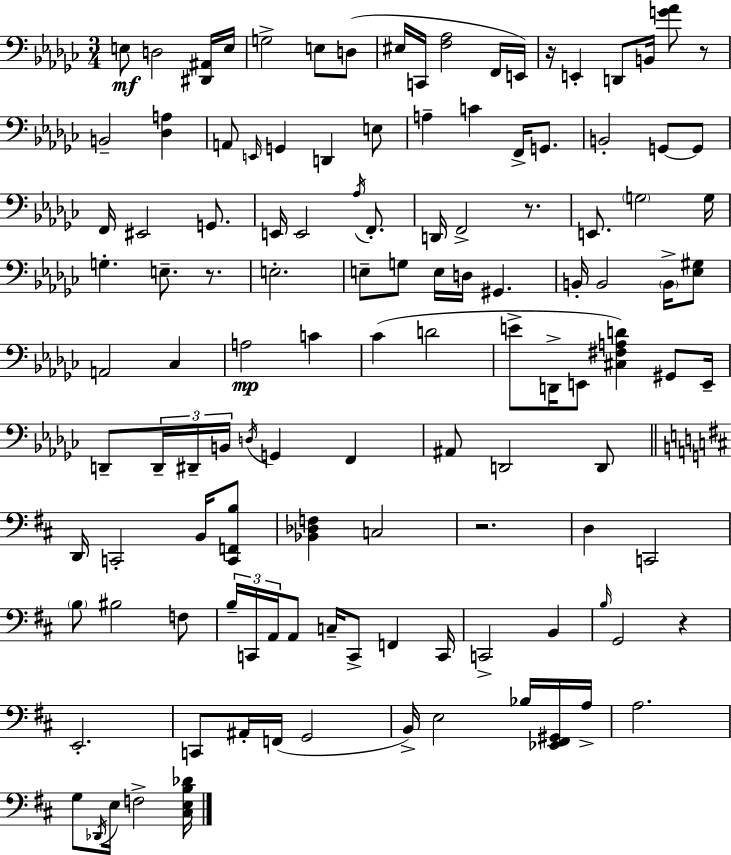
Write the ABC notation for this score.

X:1
T:
M:3/4
L:1/8
K:Ebm clef=bass
!mf!=E, =D,4 [^D,,^A,,]/2 =E,/2 | !accent!=G,4 =E, (=D, | ^E,/2 =C,,/2 [F,A,]4 F,,/2 =E,,/2) | z/2 .=E,,2 =D,, =B,,/2 [=GA] z |
!tenuto!=B,,4 [D,=A,]2 | =A,, {=E,,/2} =G,,2 =D,,2 =E, | !tenuto!=A,2 =C2 !accent!F,,/2 =G,,3/2 | .=B,,4 =G,,- =G,, |
F,,/2 ^E,,4 =G,,3/2 | =E,,/2 =E,,4 {/A,/2} .F,,3/2 | =D,,/2 !accent!F,,4 z3/2 | =E,,3/2 =G,4 =G,/2 |
.=G,3 !tenuto!=E,3/2 z3/2 | .=E,6 | !tenuto!=E, =G, =E,/2 =D,/2 ^G,,3 | .=B,,/2 =B,,4 !accent!=B,,/2 [E,^G,] |
=A,,4 C,2 | !mp!=A,4 =C2 | (C2 =D4 | !accent!=E !accent!=D,,/2 =E,, [^C,^F,=A,=D]2) ^G,, !tenuto!=E,,/2 |
!tenuto!=D,, (3!tenuto!=D,,/2 !tenuto!^D,,/2 =B,,/2 {/=D,/2} =G,,2 F,,2 | ^A,, =D,,4 =D,, ||
K:D clef=bass
D,,/2 .=C,,4 B,,/2 [=C,,=F,,B,] | [_B,,_D,=F,]2 =C,4 | z6 | D,2 =C,,4 |
B, ^B,4 =F, | (3!tenuto!B,/2 =C,,/2 A,,/2 A,, !tenuto!=C,/2 !accent!=C,, =F,,2 =C,,/2 | !accent!=C,,4 B,,2 | {B,/2} G,,4 z2 |
.E,,6 | =C,, .^A,,/2 (=F,,/2 G,,4 | !accent!B,,/2) E,4 _B,/2 [_E,,F,,^G,,]/2 !accent!A,/2 | A,6 |
G, {/_D,,/2} E,/2 !accent!=F,4 [C,E,B,_D]/2 |]